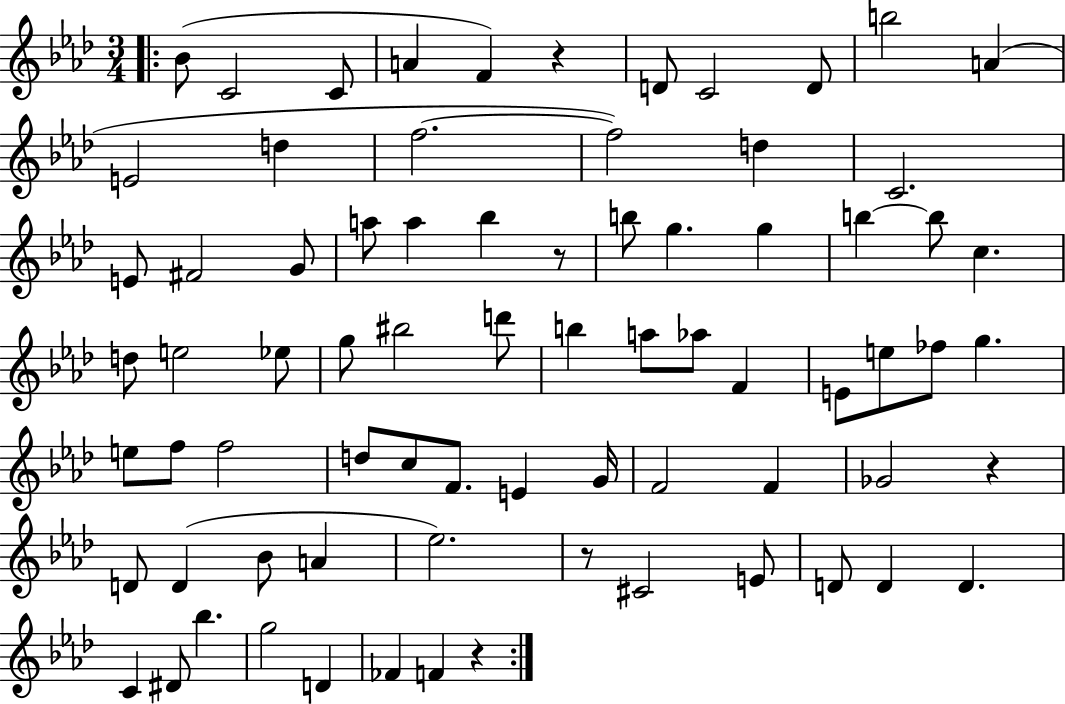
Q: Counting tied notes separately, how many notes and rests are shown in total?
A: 75